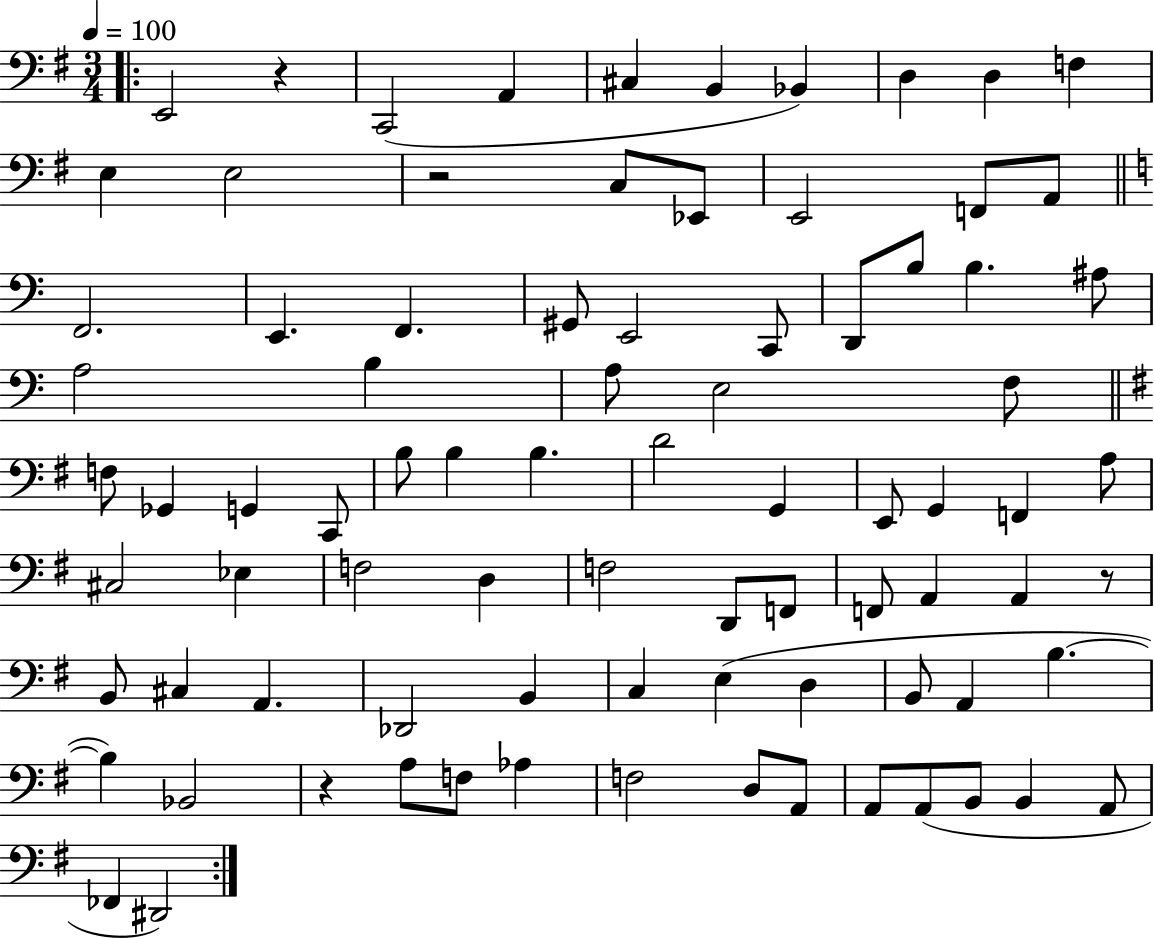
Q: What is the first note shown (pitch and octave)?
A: E2